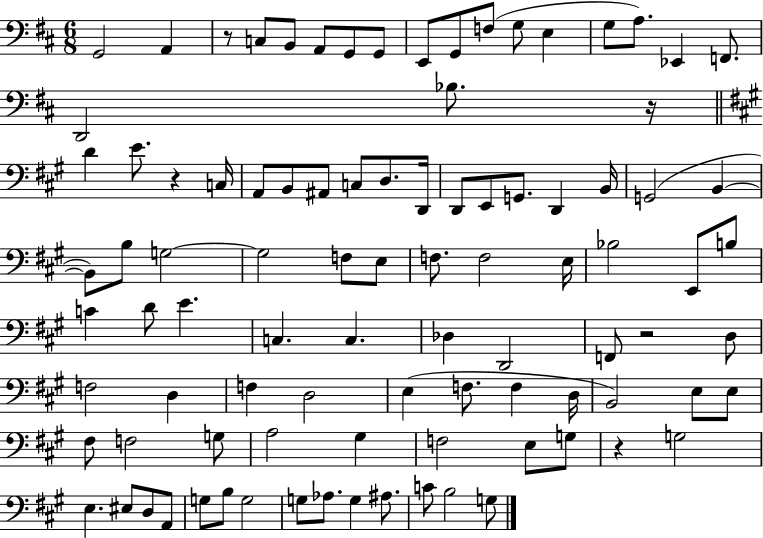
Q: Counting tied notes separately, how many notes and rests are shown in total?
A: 94